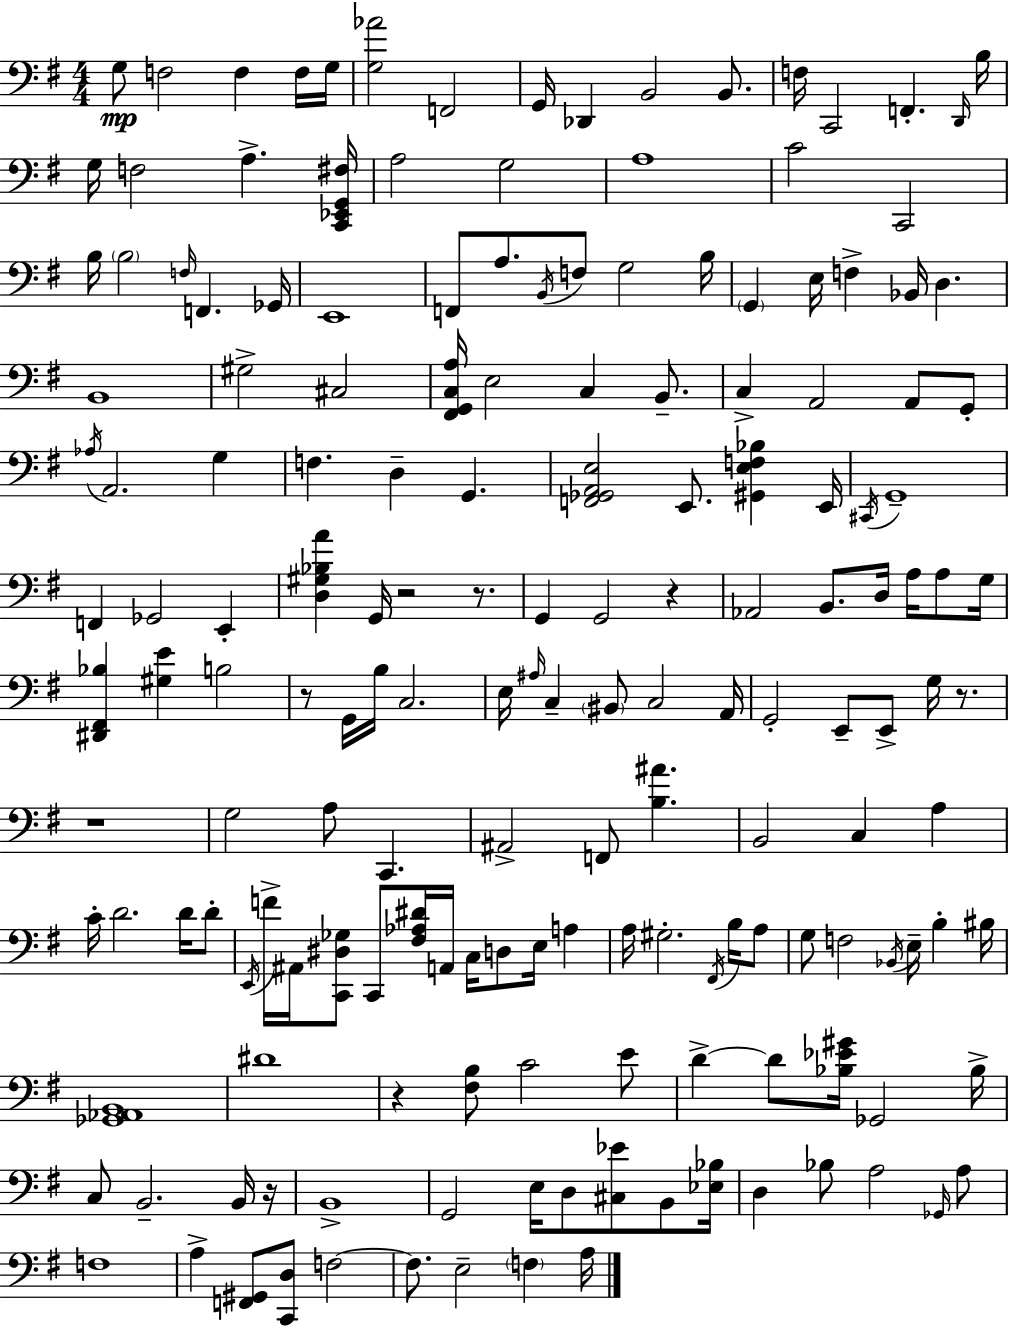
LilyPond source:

{
  \clef bass
  \numericTimeSignature
  \time 4/4
  \key e \minor
  g8\mp f2 f4 f16 g16 | <g aes'>2 f,2 | g,16 des,4 b,2 b,8. | f16 c,2 f,4.-. \grace { d,16 } b16 | \break g16 f2 a4.-> <c, ees, g, fis>16 | a2 g2 | a1 | c'2 c,2 | \break b16 \parenthesize b2 \grace { f16 } f,4. ges,16 | e,1 | f,8 a8. \acciaccatura { b,16 } f8 g2 b16 | \parenthesize g,4 e16 f4-> bes,16 d4. | \break b,1 | gis2-> cis2 | <fis, g, c a>16 e2 c4 b,8.-- | c4-> a,2 a,8 g,8-. | \break \acciaccatura { aes16 } a,2. g4 | f4. d4-- g,4. | <f, ges, a, e>2 e,8. <gis, e f bes>4 e,16 | \acciaccatura { cis,16 } g,1-- | \break f,4 ges,2 e,4-. | <d gis bes a'>4 g,16 r2 r8. | g,4 g,2 r4 | aes,2 b,8. d16 a16 a8 g16 | \break <dis, fis, bes>4 <gis e'>4 b2 | r8 g,16 b16 c2. | e16 \grace { ais16 } c4-- \parenthesize bis,8 c2 a,16 | g,2-. e,8-- e,8-> g16 r8. | \break r1 | g2 a8 c,4. | ais,2-> f,8 <b ais'>4. | b,2 c4 a4 | \break c'16-. d'2. d'16 d'8-. | \acciaccatura { e,16 } f'16-> ais,16 <c, dis ges>8 c,8 <fis aes dis'>16 a,16 c16 d8 e16 a4 | a16 gis2.-. \acciaccatura { fis,16 } b16 a8 | g8 f2 \acciaccatura { bes,16 } e16-- b4-. bis16 | \break <ges, aes, b,>1 | dis'1 | r4 <fis b>8 c'2 e'8 | d'4->~ d'8 <bes ees' gis'>16 ges,2 bes16-> | \break c8 b,2.-- b,16 r16 | b,1-> | g,2 e16 d8 <cis ees'>8 b,8 <ees bes>16 | d4 bes8 a2 \grace { ges,16 } a8 | \break f1 | a4-> <f, gis,>8 <c, d>8 f2~ | f8. e2-- \parenthesize f4 a16 | \bar "|."
}